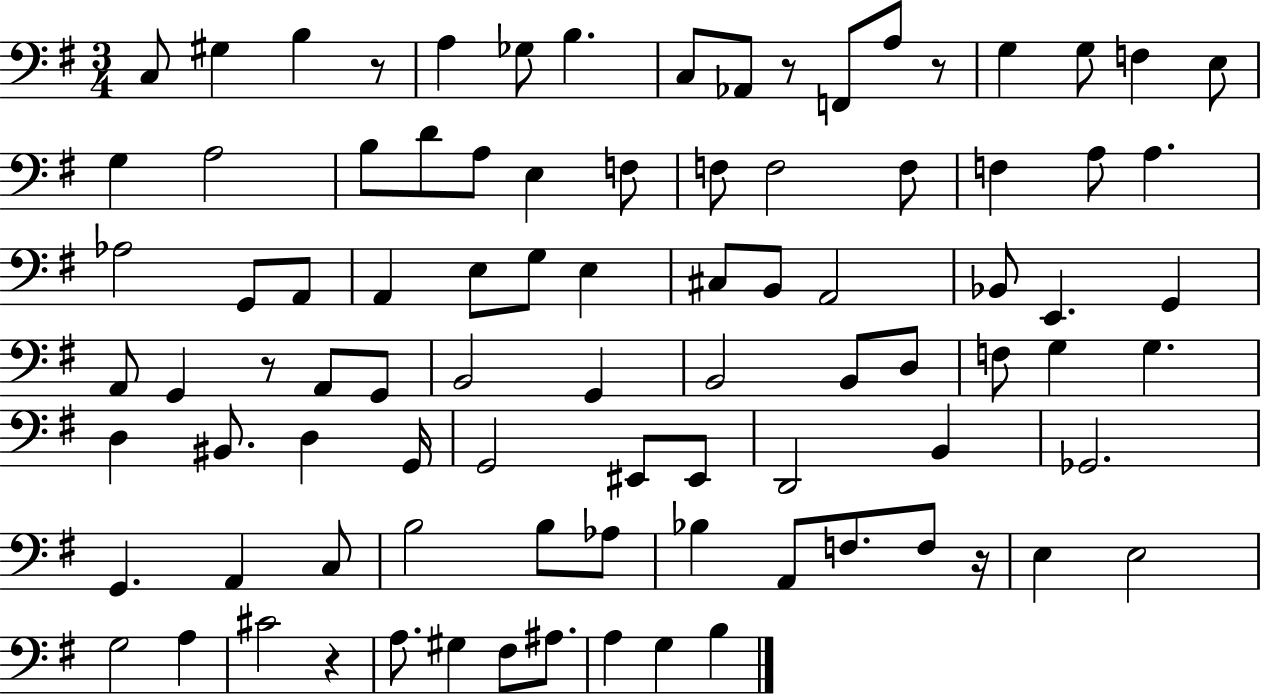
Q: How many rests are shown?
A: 6